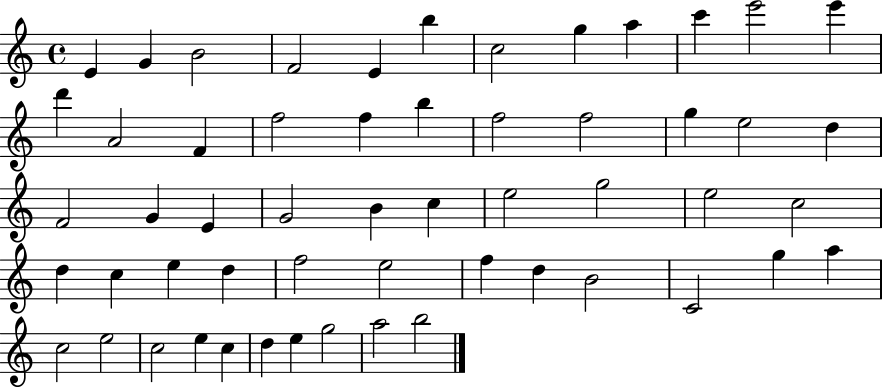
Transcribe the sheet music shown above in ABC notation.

X:1
T:
M:C
L:1/8
K:C
E2 G2 B4 | F4 E2 b2 | c4 g2 a2 | c'2 e'4 e'2 |
d'2 A4 F2 | f4 f2 b2 | f4 f4 | g2 e4 d2 |
F4 G2 E2 | G4 B2 c2 | e4 g4 | e4 c4 |
d2 c2 e2 d2 | f4 e4 | f2 d2 B4 | C4 g2 a2 |
c4 e4 | c4 e2 c2 | d2 e2 g4 | a4 b4 |]